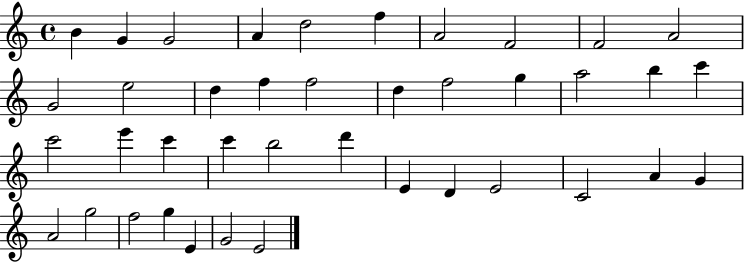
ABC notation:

X:1
T:
M:C
L:1/8
K:C
B2 G2 G4 | A2 d4 f2 | A4 F4 | F4 A4 |
G4 e4 | d2 f2 f4 | d2 f4 g2 | a4 b2 c'2 |
c'4 e'2 c'2 | c'2 b4 d'2 | E2 D2 E4 | C4 A2 G2 |
A4 g4 | f4 g2 E2 | G4 E4 |]